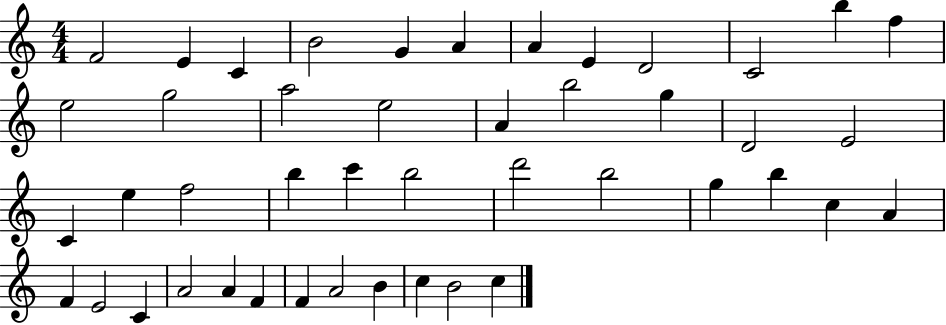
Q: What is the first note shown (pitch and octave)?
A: F4